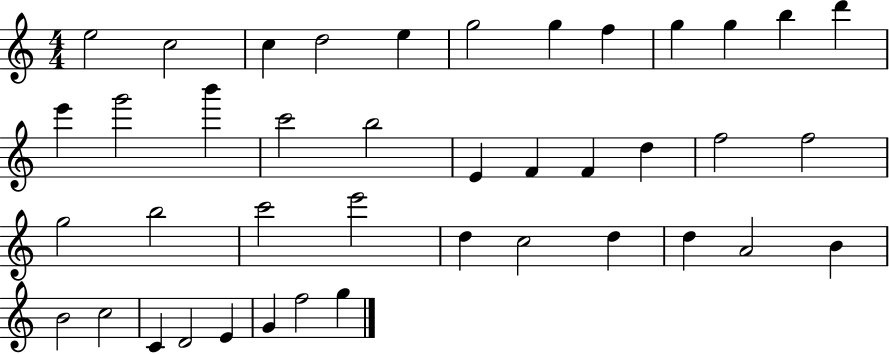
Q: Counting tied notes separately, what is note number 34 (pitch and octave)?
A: B4